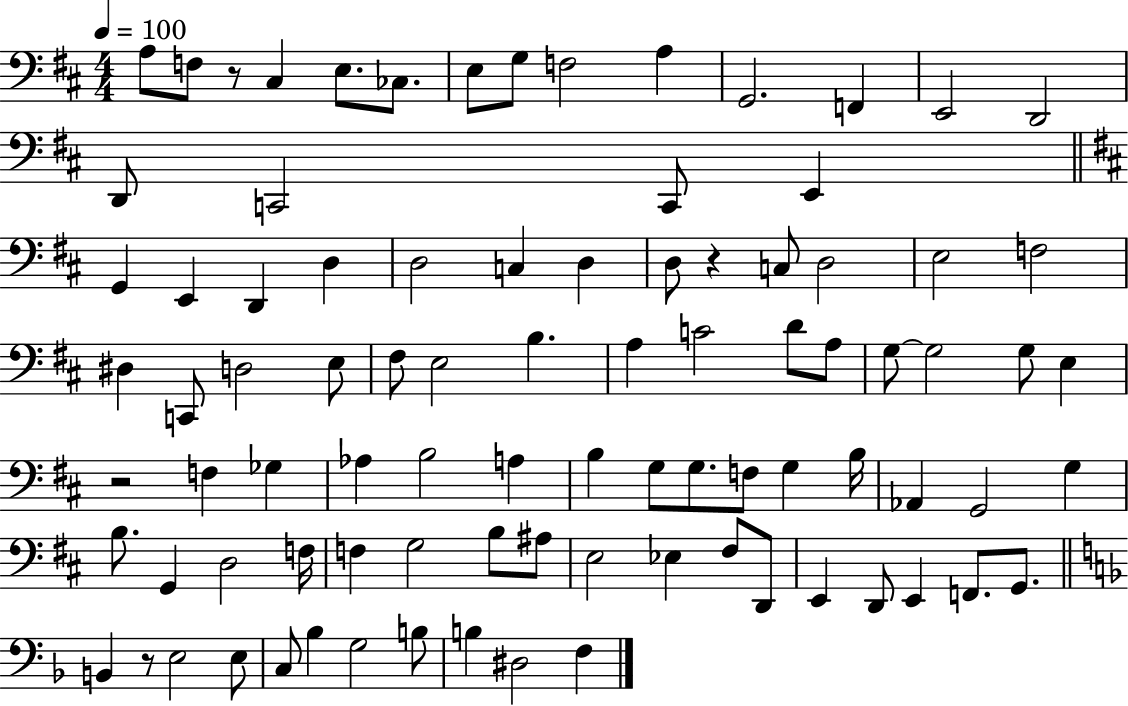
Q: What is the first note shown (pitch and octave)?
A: A3